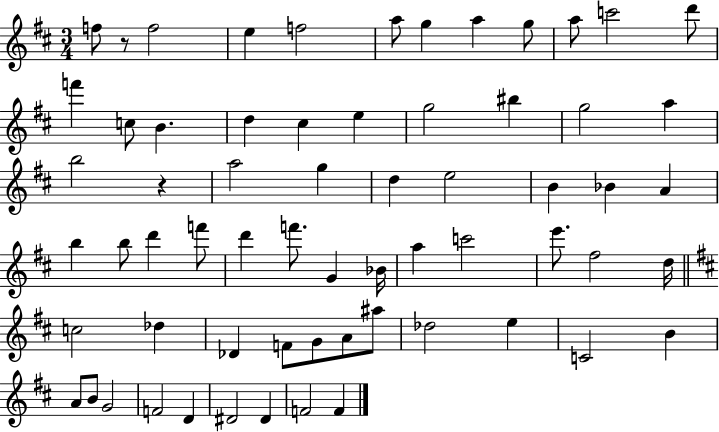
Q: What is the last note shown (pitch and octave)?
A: F4